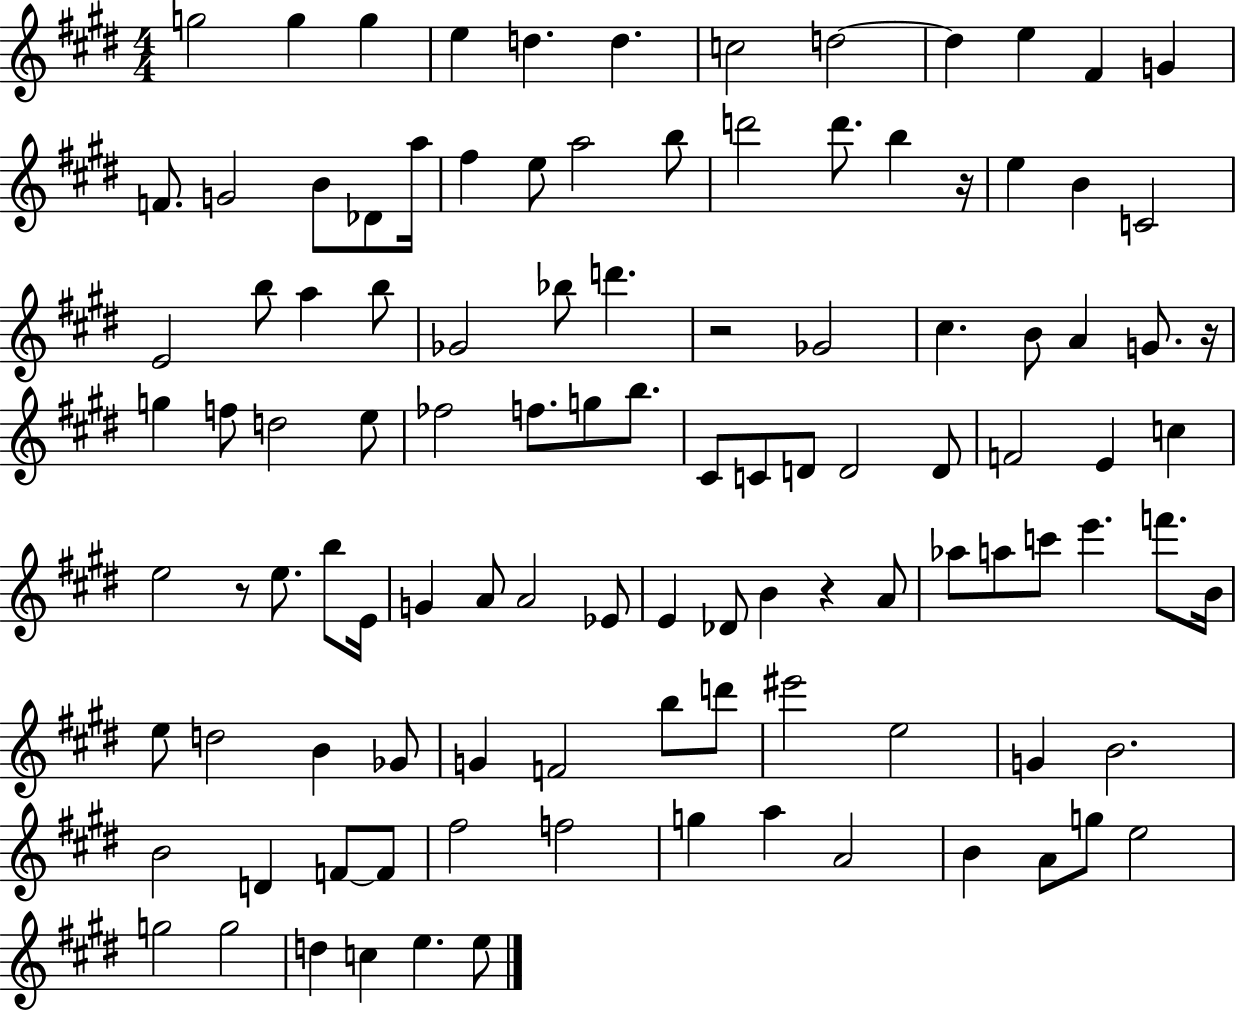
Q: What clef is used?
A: treble